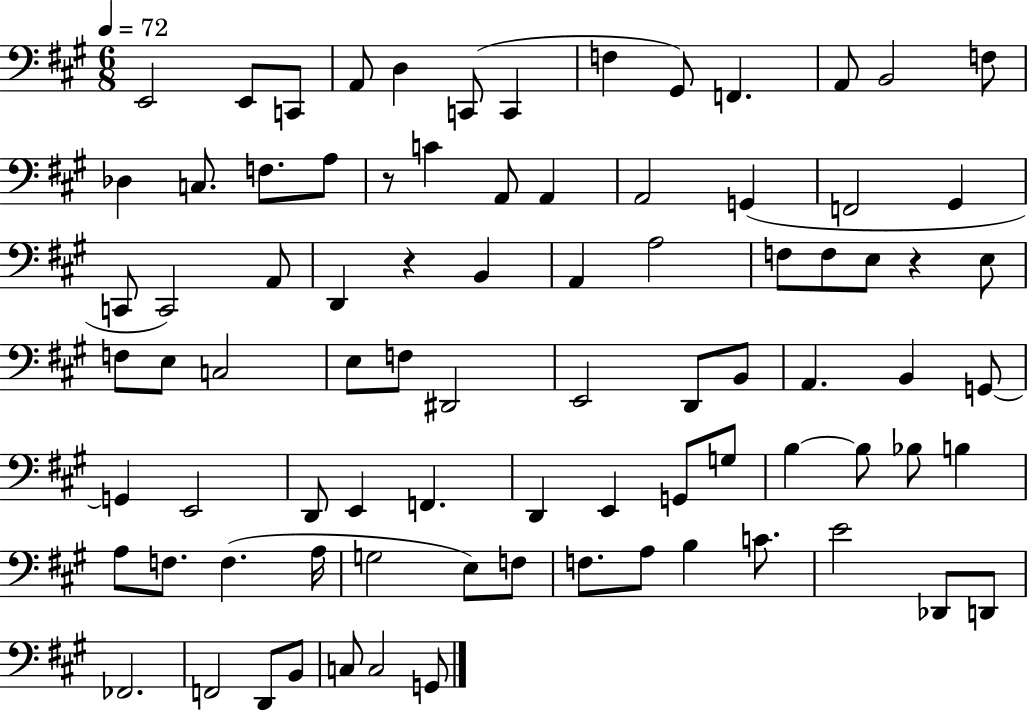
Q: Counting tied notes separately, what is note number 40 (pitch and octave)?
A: F3